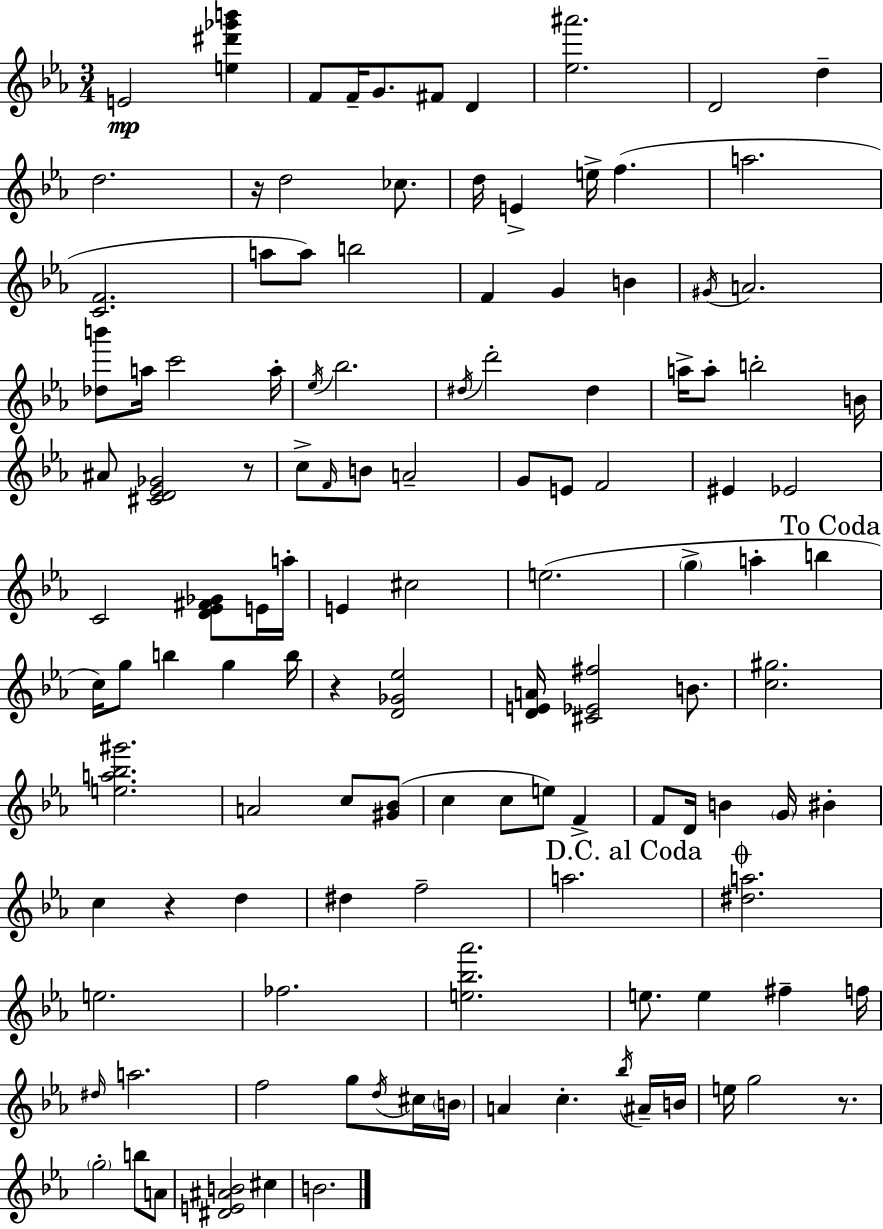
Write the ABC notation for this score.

X:1
T:
M:3/4
L:1/8
K:Cm
!mp!=E4 [=e^d'_g'=b']2 | F !tenuto!F/2 G3/2 ^F D2 | [e^a']6 | D4 !tenuto!d2 |
d6 | z/2 d4 _c3/2 | d/2 !accent!=E2 !accent!=e/2 (f3 | =a6 |
[CF]6 | =a =a) =b4 | F2 G2 =B2 | {/^G/2} =A6 |
[_d=b'] =a/2 c'4 .=a/2 | {/e/2} b6 | {/^d/2} .=d'4 ^d2 | !accent!=a/2 .=a .=b4 =B/2 |
^A [^CDE_G]4 z | !accent!c {F/2} =B !tenuto!=A4 | G =E F4 | ^E2 _E4 |
C4 [DE^F_G] =E/2 .=a/2 | =E2 ^c4 | (=e6 | !accent!g2 .=a2 =b2 "^To Coda"|
c/2) g =b2 g2 =b/2 | z2 [D_Ge]4 | [D=E=A]/2 [^C_E^f]4 =B3/2 | [c^g]6 |
[=e=ab^g']6 | =A4 c ([^GB] | c2 c =e) !accent!F2 | F D/2 =B2 G/2 .^B2 |
c2 z2 d2 | ^d2 !tenuto!f4 | =a6 "^D.C. al Coda"| !coda![^d=a]6 |
=e6 | _f6 | [=eba']6 | =e3/2 =e2 !tenuto!^f2 =f/2 |
{^d/2} =a6 | f4 g {/d/2} ^c/2 =B/2 | =A2 .c3 {/b/2} !tenuto!^A/2 =B/2 | =e/2 g4 z3/2 |
.g4 =b =A | [^D=E^A=B]4 ^c2 | =B6 |]